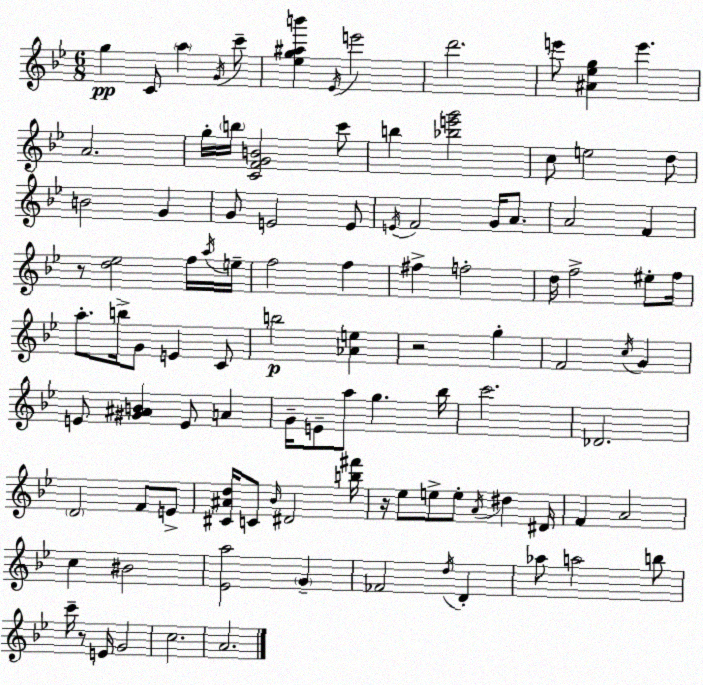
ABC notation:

X:1
T:
M:6/8
L:1/8
K:Bb
!pp!g2 C a2 {/G/2} !tenuto!c' | [eg^a=b']2 {/E/2} =e'4 | d'6 | =e' [^A_eg]2 =e'3 |
A6 | .g/2 =b/2 [CFG=B]4 c' | =b2 [_b=e'g']4 | c =e4 d |
=B4 G2 | G =E4 =E | {/=E/2} F4 G/2 A3/2 | A4 F2 |
z [de]4 f/2 {/a/2} !tenuto!=e/2 | f4 f2 | !accent!^f2 .=f4 | d/2 !accent!f4 .^e f/2 |
.a3/2 !accent!=b/2 G =E2 C | !p!=b4 [_A=e]2 | z4 .g2 | F4 {/c/2} G2 |
=E [^G^A=B]2 =E =A2 | !tenuto!G/2 !tenuto!=E a g3 b/2 | c'6 | _D6 |
D4 F !accent!=E | [^C^Ad]/2 =C {B/2} ^D4 [=b^f']/2 | z/2 e !accent!=e .=e {/A/2} ^d2 ^D/2 | F2 A4 |
c2 ^B4 | [Ea]4 !tenuto!G2 | _F4 {/d/2} .D2 | _a =a4 =b |
!tenuto!c'/2 z =E/2 G4 | c6 | A6 |]